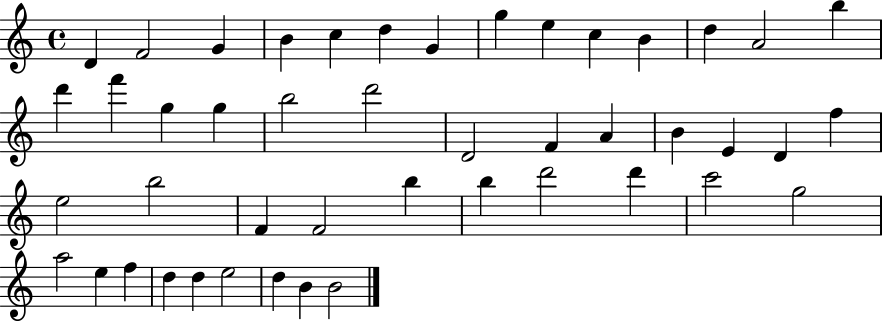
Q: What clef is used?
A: treble